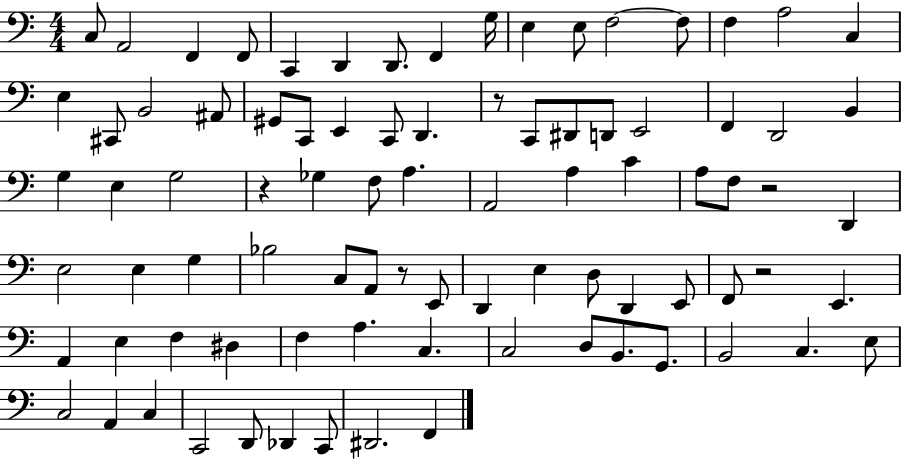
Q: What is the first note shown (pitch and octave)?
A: C3